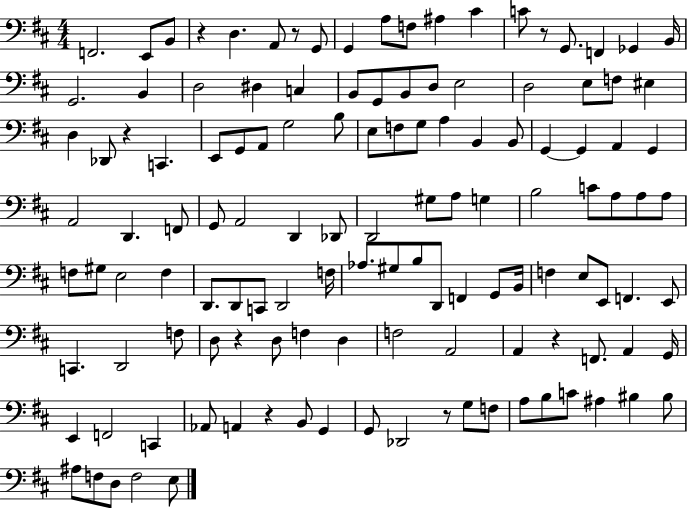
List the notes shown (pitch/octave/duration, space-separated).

F2/h. E2/e B2/e R/q D3/q. A2/e R/e G2/e G2/q A3/e F3/e A#3/q C#4/q C4/e R/e G2/e. F2/q Gb2/q B2/s G2/h. B2/q D3/h D#3/q C3/q B2/e G2/e B2/e D3/e E3/h D3/h E3/e F3/e E#3/q D3/q Db2/e R/q C2/q. E2/e G2/e A2/e G3/h B3/e E3/e F3/e G3/e A3/q B2/q B2/e G2/q G2/q A2/q G2/q A2/h D2/q. F2/e G2/e A2/h D2/q Db2/e D2/h G#3/e A3/e G3/q B3/h C4/e A3/e A3/e A3/e F3/e G#3/e E3/h F3/q D2/e. D2/e C2/e D2/h F3/s Ab3/e. G#3/e B3/e D2/e F2/q G2/e B2/s F3/q E3/e E2/e F2/q. E2/e C2/q. D2/h F3/e D3/e R/q D3/e F3/q D3/q F3/h A2/h A2/q R/q F2/e. A2/q G2/s E2/q F2/h C2/q Ab2/e A2/q R/q B2/e G2/q G2/e Db2/h R/e G3/e F3/e A3/e B3/e C4/e A#3/q B#3/q B#3/e A#3/e F3/e D3/e F3/h E3/e